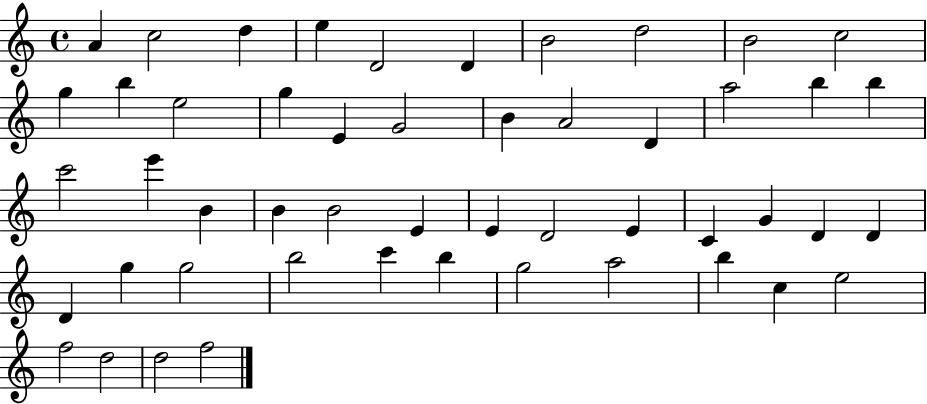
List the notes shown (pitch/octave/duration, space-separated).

A4/q C5/h D5/q E5/q D4/h D4/q B4/h D5/h B4/h C5/h G5/q B5/q E5/h G5/q E4/q G4/h B4/q A4/h D4/q A5/h B5/q B5/q C6/h E6/q B4/q B4/q B4/h E4/q E4/q D4/h E4/q C4/q G4/q D4/q D4/q D4/q G5/q G5/h B5/h C6/q B5/q G5/h A5/h B5/q C5/q E5/h F5/h D5/h D5/h F5/h